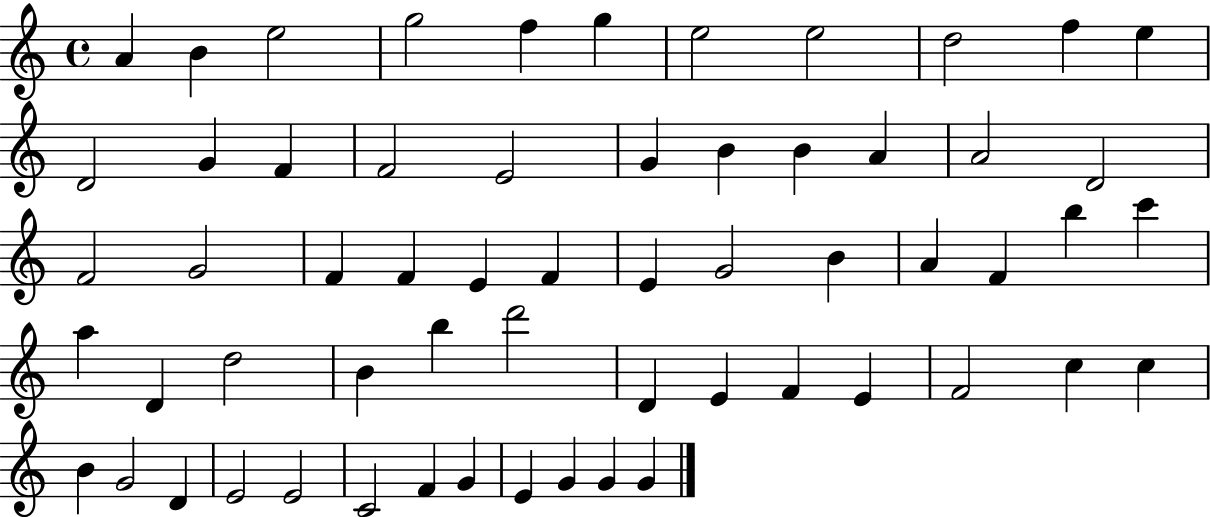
A4/q B4/q E5/h G5/h F5/q G5/q E5/h E5/h D5/h F5/q E5/q D4/h G4/q F4/q F4/h E4/h G4/q B4/q B4/q A4/q A4/h D4/h F4/h G4/h F4/q F4/q E4/q F4/q E4/q G4/h B4/q A4/q F4/q B5/q C6/q A5/q D4/q D5/h B4/q B5/q D6/h D4/q E4/q F4/q E4/q F4/h C5/q C5/q B4/q G4/h D4/q E4/h E4/h C4/h F4/q G4/q E4/q G4/q G4/q G4/q